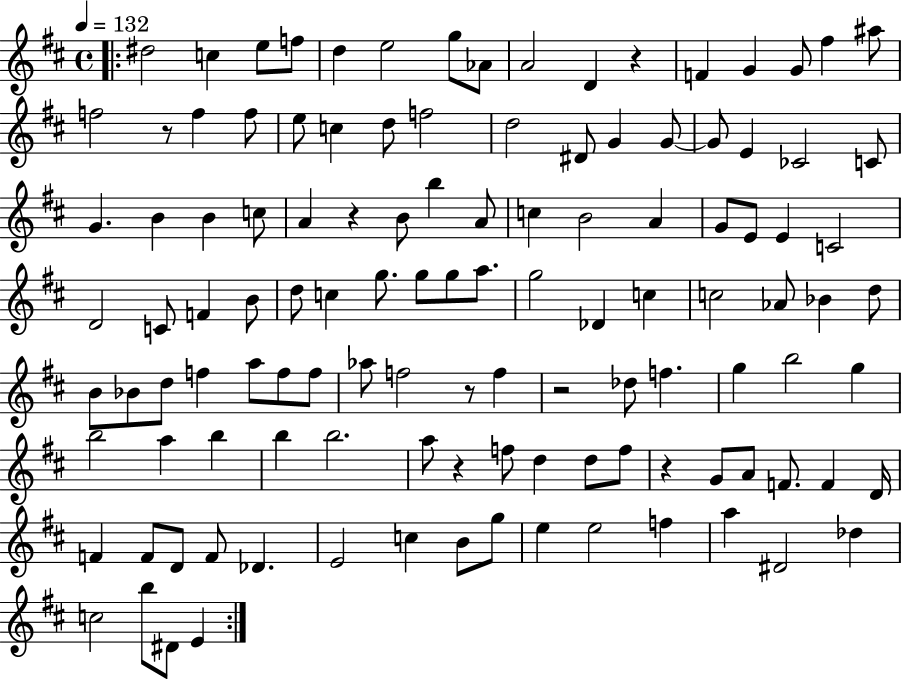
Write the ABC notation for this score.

X:1
T:
M:C
L:1/8
Q:1/4=132
K:D
|: ^d4 =c2 e =f | d2 e4 g _A | A4 D2 z2 | =F2 G2 G ^f2 ^a |
=f4 z =f2 =f | e =c2 d =f4 | d4 ^D G2 G- | G E2 _C4 =C |
G3 B2 B2 =c | A2 z2 B b2 A | =c2 B4 A2 | G E E2 =C4 |
D4 =C =F2 B | d =c2 g3/2 g g a3/2 | g4 _D2 =c2 | =c4 _A _B2 d |
B _B d =f2 a =f =f | _a =f4 z =f2 | z4 _d =f3 | g2 b4 g2 |
b4 a2 b2 | b2 b6 | a z2 =f d2 d =f | z2 G A =F3/2 =F2 D/2 |
=F2 =F D =F _D3 | E4 =c2 B g | e2 e4 =f2 | a2 ^D4 _d2 |
=c4 b ^D E2 :|